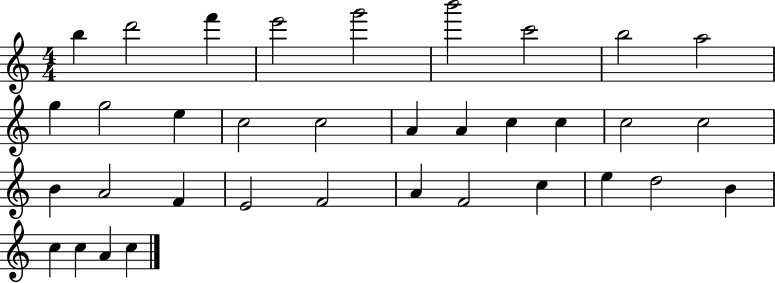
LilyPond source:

{
  \clef treble
  \numericTimeSignature
  \time 4/4
  \key c \major
  b''4 d'''2 f'''4 | e'''2 g'''2 | b'''2 c'''2 | b''2 a''2 | \break g''4 g''2 e''4 | c''2 c''2 | a'4 a'4 c''4 c''4 | c''2 c''2 | \break b'4 a'2 f'4 | e'2 f'2 | a'4 f'2 c''4 | e''4 d''2 b'4 | \break c''4 c''4 a'4 c''4 | \bar "|."
}